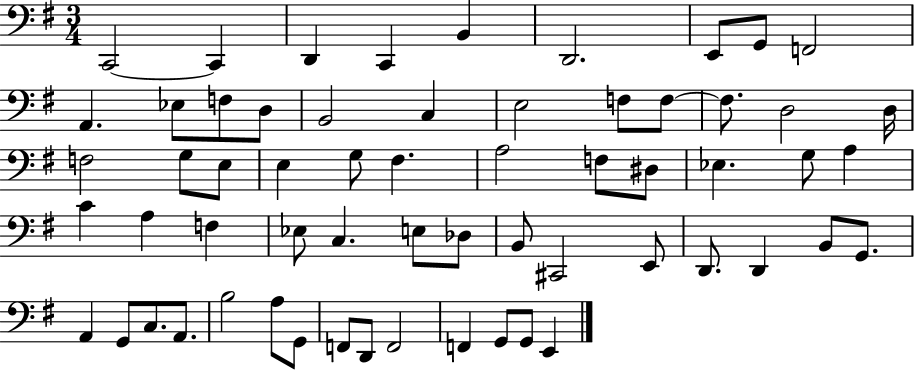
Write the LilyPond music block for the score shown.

{
  \clef bass
  \numericTimeSignature
  \time 3/4
  \key g \major
  c,2~ c,4 | d,4 c,4 b,4 | d,2. | e,8 g,8 f,2 | \break a,4. ees8 f8 d8 | b,2 c4 | e2 f8 f8~ | f8. d2 d16 | \break f2 g8 e8 | e4 g8 fis4. | a2 f8 dis8 | ees4. g8 a4 | \break c'4 a4 f4 | ees8 c4. e8 des8 | b,8 cis,2 e,8 | d,8. d,4 b,8 g,8. | \break a,4 g,8 c8. a,8. | b2 a8 g,8 | f,8 d,8 f,2 | f,4 g,8 g,8 e,4 | \break \bar "|."
}